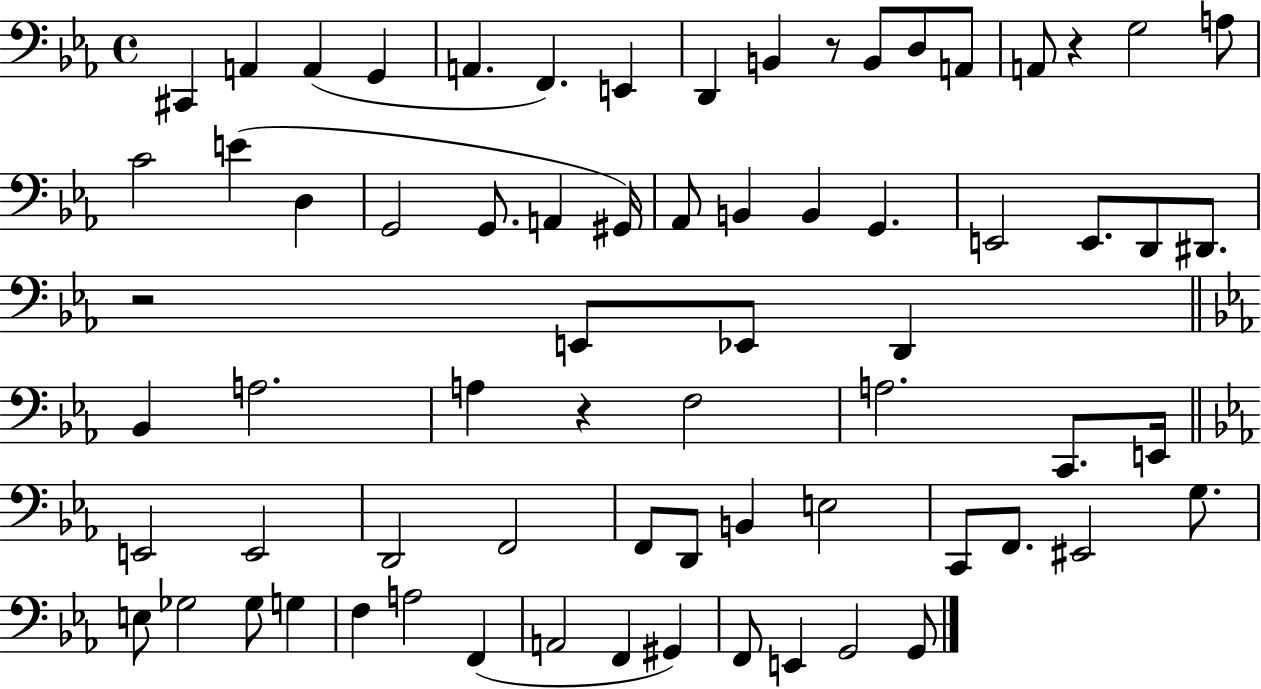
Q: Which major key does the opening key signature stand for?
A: Eb major